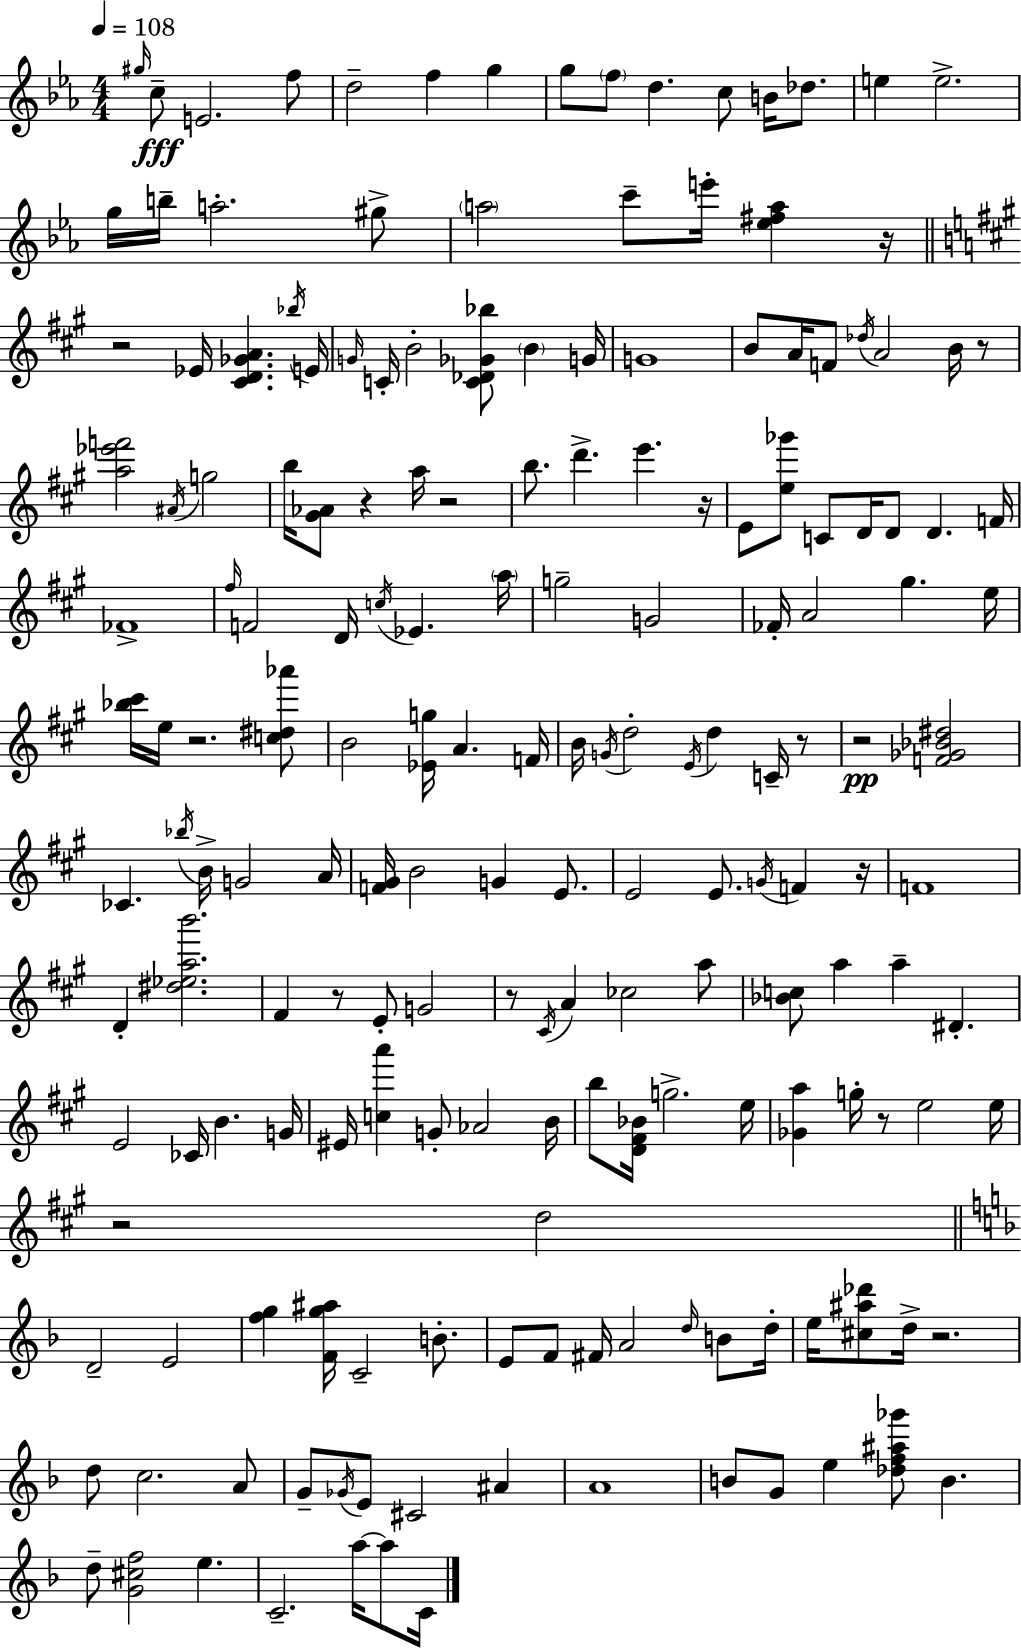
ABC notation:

X:1
T:
M:4/4
L:1/8
Q:1/4=108
K:Cm
{^g/2} !fff!!tenuto!c =E6 f | !tenuto!d4 f2 g2 | g f d3 c =B/2 _d3/2 | =e2 !accent!=e6 |
g/2 !tenuto!=b/2 .=a6 !accent!^g | =a4 !tenuto!c' .=e'/2 [_e^f=a]2 z/2 ||
K:A
z4 _E/2 [CD_GA]3 {/_b/2} =E/2 | {=G/2} .=C/2 .B4 [=C_D_G_b] =B2 =G/2 | =G8 | B A/2 =F {/_d/2} A4 B/2 z |
[a_e'=f']4 {/^A/2} =g4 | b/2 [G_A] z2 =a/2 z4 | b3/2 !accent!d'3 e'3 z/2 | E [e_g'] =C D/2 D D3 =F/2 |
!accent!_F8 | {f/2} =F4 D/2 {/=c/2} _E3 a/2 | !tenuto!=g4 =G4 | ._F/2 A4 g3 e/2 |
[_bc']/2 e/2 z6 [=c^d_a'] | B4 [_E=g]/2 A3 =F/2 | B/2 {/=G/2} .d4 {/E/2} d2 !tenuto!=C/2 z | !pp!z4 [=F_G_B^d]4 |
_C3 {/_b/2} !accent!=B/2 =G4 A/2 | [=FG]/2 B4 =G2 E3/2 | E4 E3/2 {/=G/2} =F2 z/2 | =F8 |
.D2 [^d_eab']6 | F2 z .E =G4 | z {/C/2} A2 _c4 a | [_B=c] a2 !tenuto!a2 .^D3 |
E4 _C/2 B3 =G/2 | ^E/2 [=ca']2 .=G _A4 B/2 | b [DF_B]/2 !accent!=g6 e/2 | [_Ga]2 .=g/2 z e4 e/2 |
z4 d4 ||
K:F
!tenuto!D4 E4 | [fg]2 [Fg^a]/2 !tenuto!C4 .=B3/2 | E F ^F/2 A4 {d/2} =B .d/2 | e/2 [^c^a_d'] !accent!=d/2 z6 |
d c6 A | !tenuto!G {/_G/2} E ^C4 ^A2 | A8 | =B G e2 [_df^a_g'] =B3 |
!tenuto!d [G^cf]4 e3 | !tenuto!C6 a/2- a C/2 |]